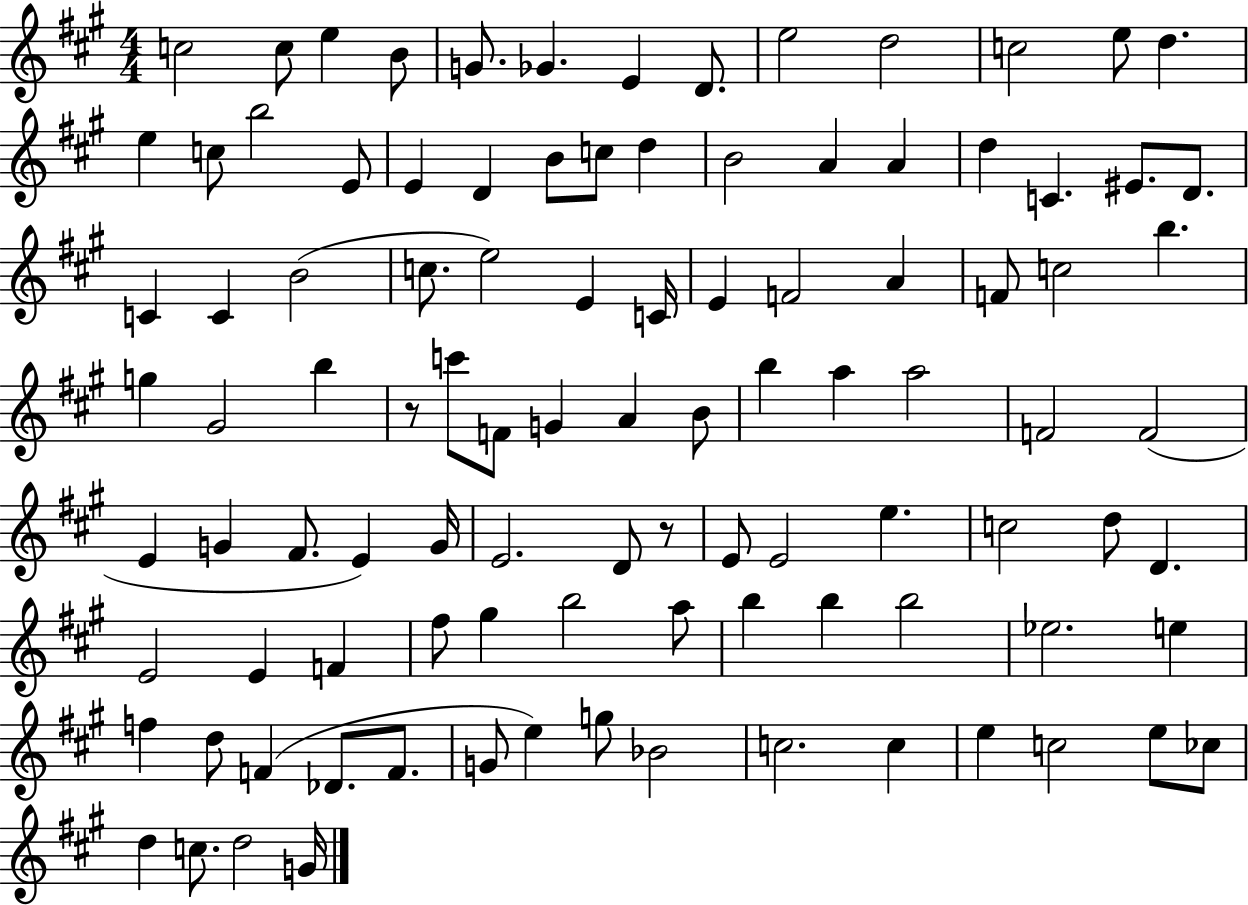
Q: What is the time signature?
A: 4/4